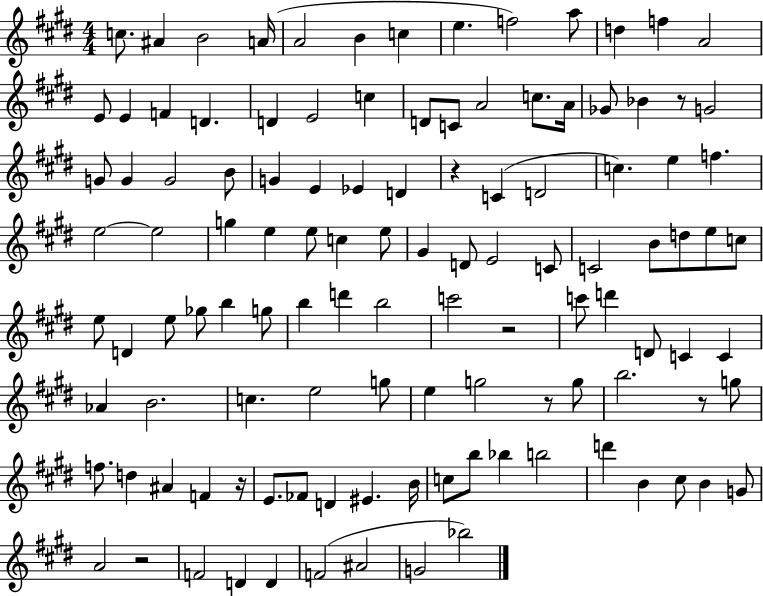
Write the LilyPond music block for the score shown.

{
  \clef treble
  \numericTimeSignature
  \time 4/4
  \key e \major
  c''8. ais'4 b'2 a'16( | a'2 b'4 c''4 | e''4. f''2) a''8 | d''4 f''4 a'2 | \break e'8 e'4 f'4 d'4. | d'4 e'2 c''4 | d'8 c'8 a'2 c''8. a'16 | ges'8 bes'4 r8 g'2 | \break g'8 g'4 g'2 b'8 | g'4 e'4 ees'4 d'4 | r4 c'4( d'2 | c''4.) e''4 f''4. | \break e''2~ e''2 | g''4 e''4 e''8 c''4 e''8 | gis'4 d'8 e'2 c'8 | c'2 b'8 d''8 e''8 c''8 | \break e''8 d'4 e''8 ges''8 b''4 g''8 | b''4 d'''4 b''2 | c'''2 r2 | c'''8 d'''4 d'8 c'4 c'4 | \break aes'4 b'2. | c''4. e''2 g''8 | e''4 g''2 r8 g''8 | b''2. r8 g''8 | \break f''8. d''4 ais'4 f'4 r16 | e'8. fes'8 d'4 eis'4. b'16 | c''8 b''8 bes''4 b''2 | d'''4 b'4 cis''8 b'4 g'8 | \break a'2 r2 | f'2 d'4 d'4 | f'2( ais'2 | g'2 bes''2) | \break \bar "|."
}